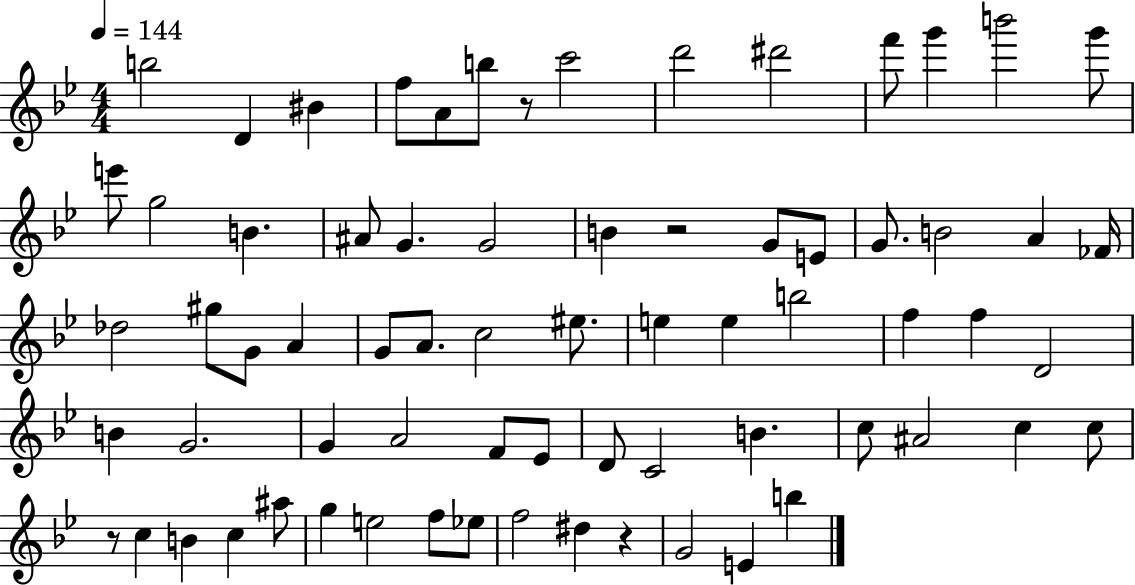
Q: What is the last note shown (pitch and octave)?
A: B5